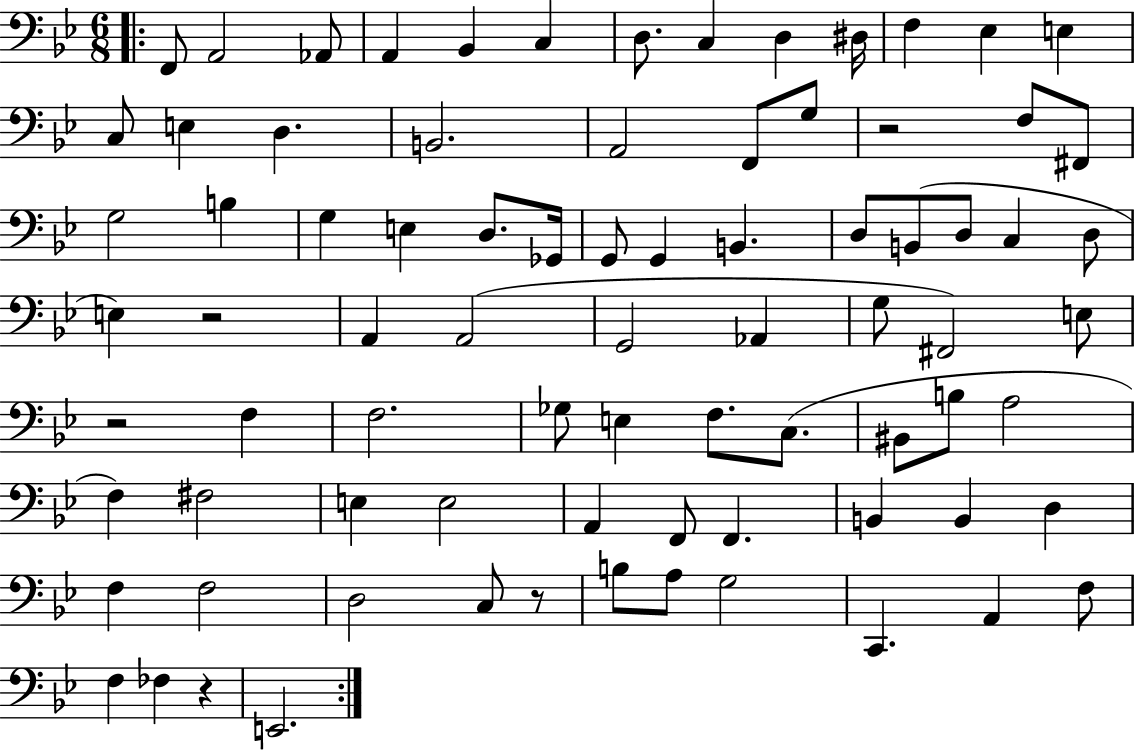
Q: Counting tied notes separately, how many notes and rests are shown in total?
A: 81